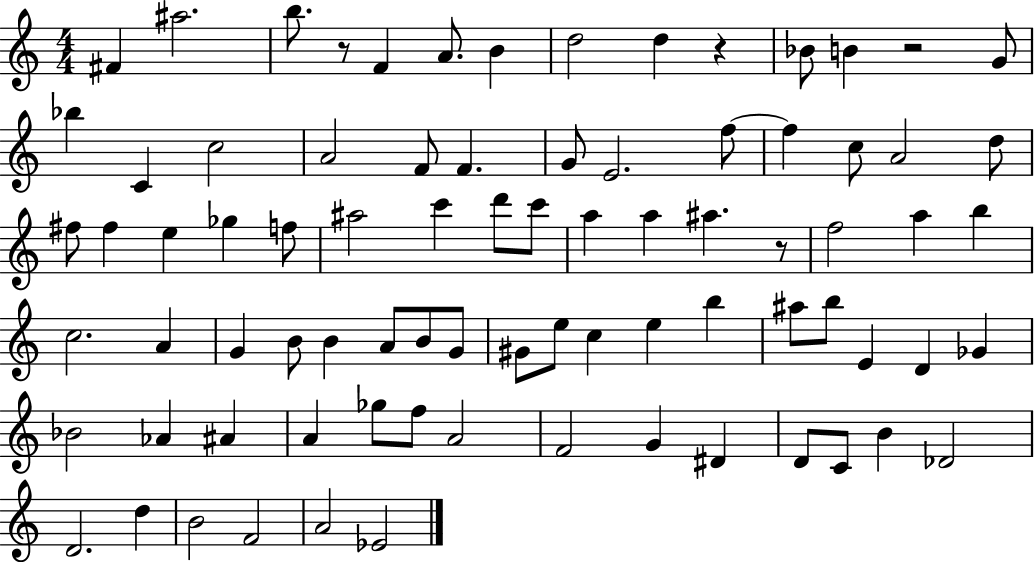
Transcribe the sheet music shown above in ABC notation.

X:1
T:
M:4/4
L:1/8
K:C
^F2 ^a6 | b3/2 z F2 A3/2 B2 | d4 d2 z2 | _B =B2 z4 G |
_b2 C2 c4 | A4 F F3 | G E6 f- | f2 c A4 d |
^f ^f2 e2 _g2 =f | ^a4 c'2 d' c' | a2 a2 ^a3 z | f4 a2 b2 |
c6 A2 | G2 B B2 A B G | ^G e c2 e2 b2 | ^a b E2 D2 _G2 |
_B4 _A2 ^A2 | A2 _g f A4 | F4 G2 ^D2 | D C B2 _D4 |
D6 d2 | B4 F4 | A4 _E4 |]